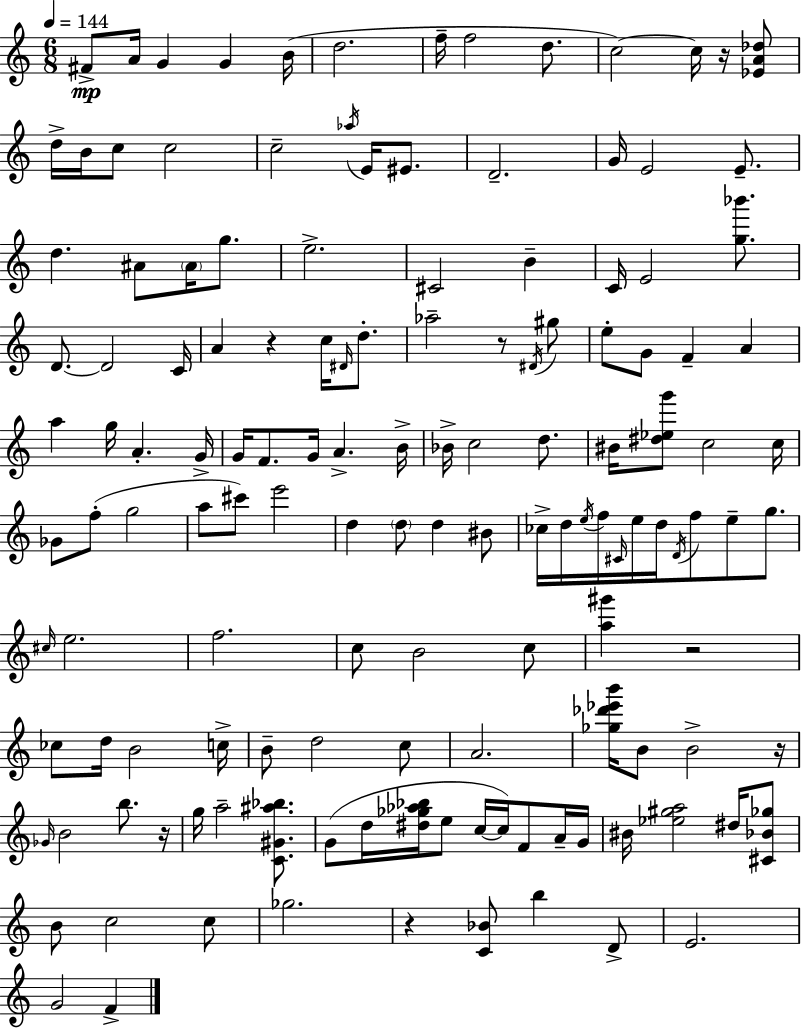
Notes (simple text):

F#4/e A4/s G4/q G4/q B4/s D5/h. F5/s F5/h D5/e. C5/h C5/s R/s [Eb4,A4,Db5]/e D5/s B4/s C5/e C5/h C5/h {Ab5/s} E4/s E#4/e. D4/h. G4/s E4/h E4/e. D5/q. A#4/e A#4/s G5/e. E5/h. C#4/h B4/q C4/s E4/h [G5,Bb6]/e. D4/e. D4/h C4/s A4/q R/q C5/s {D#4/s} D5/e. Ab5/h R/e {D#4/s} G#5/e E5/e G4/e F4/q A4/q A5/q G5/s A4/q. G4/s G4/s F4/e. G4/s A4/q. B4/s Bb4/s C5/h D5/e. B#4/s [D#5,Eb5,G6]/e C5/h C5/s Gb4/e F5/e G5/h A5/e C#6/e E6/h D5/q D5/e D5/q B#4/e Cb5/s D5/s {E5/s} F5/s {C#4/s} E5/s D5/s {D4/s} F5/e E5/e G5/e. {C#5/s} E5/h. F5/h. C5/e B4/h C5/e [A5,G#6]/q R/h Cb5/e D5/s B4/h C5/s B4/e D5/h C5/e A4/h. [Gb5,Db6,Eb6,B6]/s B4/e B4/h R/s {Gb4/s} B4/h B5/e. R/s G5/s A5/h [C4,G#4,A#5,Bb5]/e. G4/e D5/s [D#5,Gb5,Ab5,Bb5]/s E5/e C5/s C5/s F4/e A4/s G4/s B#4/s [Eb5,G#5,A5]/h D#5/s [C#4,Bb4,Gb5]/e B4/e C5/h C5/e Gb5/h. R/q [C4,Bb4]/e B5/q D4/e E4/h. G4/h F4/q